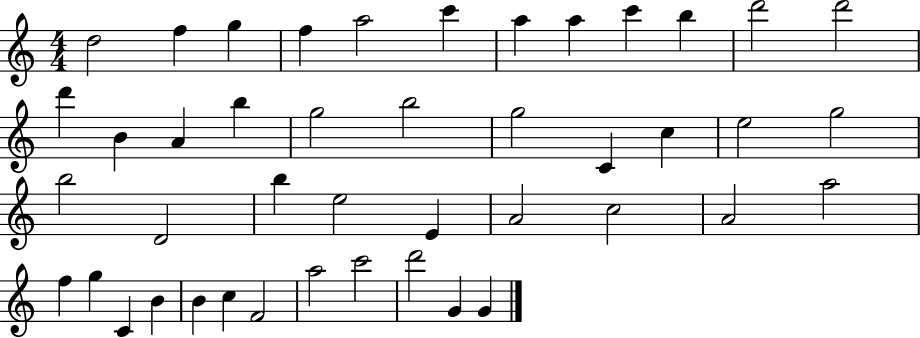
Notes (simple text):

D5/h F5/q G5/q F5/q A5/h C6/q A5/q A5/q C6/q B5/q D6/h D6/h D6/q B4/q A4/q B5/q G5/h B5/h G5/h C4/q C5/q E5/h G5/h B5/h D4/h B5/q E5/h E4/q A4/h C5/h A4/h A5/h F5/q G5/q C4/q B4/q B4/q C5/q F4/h A5/h C6/h D6/h G4/q G4/q